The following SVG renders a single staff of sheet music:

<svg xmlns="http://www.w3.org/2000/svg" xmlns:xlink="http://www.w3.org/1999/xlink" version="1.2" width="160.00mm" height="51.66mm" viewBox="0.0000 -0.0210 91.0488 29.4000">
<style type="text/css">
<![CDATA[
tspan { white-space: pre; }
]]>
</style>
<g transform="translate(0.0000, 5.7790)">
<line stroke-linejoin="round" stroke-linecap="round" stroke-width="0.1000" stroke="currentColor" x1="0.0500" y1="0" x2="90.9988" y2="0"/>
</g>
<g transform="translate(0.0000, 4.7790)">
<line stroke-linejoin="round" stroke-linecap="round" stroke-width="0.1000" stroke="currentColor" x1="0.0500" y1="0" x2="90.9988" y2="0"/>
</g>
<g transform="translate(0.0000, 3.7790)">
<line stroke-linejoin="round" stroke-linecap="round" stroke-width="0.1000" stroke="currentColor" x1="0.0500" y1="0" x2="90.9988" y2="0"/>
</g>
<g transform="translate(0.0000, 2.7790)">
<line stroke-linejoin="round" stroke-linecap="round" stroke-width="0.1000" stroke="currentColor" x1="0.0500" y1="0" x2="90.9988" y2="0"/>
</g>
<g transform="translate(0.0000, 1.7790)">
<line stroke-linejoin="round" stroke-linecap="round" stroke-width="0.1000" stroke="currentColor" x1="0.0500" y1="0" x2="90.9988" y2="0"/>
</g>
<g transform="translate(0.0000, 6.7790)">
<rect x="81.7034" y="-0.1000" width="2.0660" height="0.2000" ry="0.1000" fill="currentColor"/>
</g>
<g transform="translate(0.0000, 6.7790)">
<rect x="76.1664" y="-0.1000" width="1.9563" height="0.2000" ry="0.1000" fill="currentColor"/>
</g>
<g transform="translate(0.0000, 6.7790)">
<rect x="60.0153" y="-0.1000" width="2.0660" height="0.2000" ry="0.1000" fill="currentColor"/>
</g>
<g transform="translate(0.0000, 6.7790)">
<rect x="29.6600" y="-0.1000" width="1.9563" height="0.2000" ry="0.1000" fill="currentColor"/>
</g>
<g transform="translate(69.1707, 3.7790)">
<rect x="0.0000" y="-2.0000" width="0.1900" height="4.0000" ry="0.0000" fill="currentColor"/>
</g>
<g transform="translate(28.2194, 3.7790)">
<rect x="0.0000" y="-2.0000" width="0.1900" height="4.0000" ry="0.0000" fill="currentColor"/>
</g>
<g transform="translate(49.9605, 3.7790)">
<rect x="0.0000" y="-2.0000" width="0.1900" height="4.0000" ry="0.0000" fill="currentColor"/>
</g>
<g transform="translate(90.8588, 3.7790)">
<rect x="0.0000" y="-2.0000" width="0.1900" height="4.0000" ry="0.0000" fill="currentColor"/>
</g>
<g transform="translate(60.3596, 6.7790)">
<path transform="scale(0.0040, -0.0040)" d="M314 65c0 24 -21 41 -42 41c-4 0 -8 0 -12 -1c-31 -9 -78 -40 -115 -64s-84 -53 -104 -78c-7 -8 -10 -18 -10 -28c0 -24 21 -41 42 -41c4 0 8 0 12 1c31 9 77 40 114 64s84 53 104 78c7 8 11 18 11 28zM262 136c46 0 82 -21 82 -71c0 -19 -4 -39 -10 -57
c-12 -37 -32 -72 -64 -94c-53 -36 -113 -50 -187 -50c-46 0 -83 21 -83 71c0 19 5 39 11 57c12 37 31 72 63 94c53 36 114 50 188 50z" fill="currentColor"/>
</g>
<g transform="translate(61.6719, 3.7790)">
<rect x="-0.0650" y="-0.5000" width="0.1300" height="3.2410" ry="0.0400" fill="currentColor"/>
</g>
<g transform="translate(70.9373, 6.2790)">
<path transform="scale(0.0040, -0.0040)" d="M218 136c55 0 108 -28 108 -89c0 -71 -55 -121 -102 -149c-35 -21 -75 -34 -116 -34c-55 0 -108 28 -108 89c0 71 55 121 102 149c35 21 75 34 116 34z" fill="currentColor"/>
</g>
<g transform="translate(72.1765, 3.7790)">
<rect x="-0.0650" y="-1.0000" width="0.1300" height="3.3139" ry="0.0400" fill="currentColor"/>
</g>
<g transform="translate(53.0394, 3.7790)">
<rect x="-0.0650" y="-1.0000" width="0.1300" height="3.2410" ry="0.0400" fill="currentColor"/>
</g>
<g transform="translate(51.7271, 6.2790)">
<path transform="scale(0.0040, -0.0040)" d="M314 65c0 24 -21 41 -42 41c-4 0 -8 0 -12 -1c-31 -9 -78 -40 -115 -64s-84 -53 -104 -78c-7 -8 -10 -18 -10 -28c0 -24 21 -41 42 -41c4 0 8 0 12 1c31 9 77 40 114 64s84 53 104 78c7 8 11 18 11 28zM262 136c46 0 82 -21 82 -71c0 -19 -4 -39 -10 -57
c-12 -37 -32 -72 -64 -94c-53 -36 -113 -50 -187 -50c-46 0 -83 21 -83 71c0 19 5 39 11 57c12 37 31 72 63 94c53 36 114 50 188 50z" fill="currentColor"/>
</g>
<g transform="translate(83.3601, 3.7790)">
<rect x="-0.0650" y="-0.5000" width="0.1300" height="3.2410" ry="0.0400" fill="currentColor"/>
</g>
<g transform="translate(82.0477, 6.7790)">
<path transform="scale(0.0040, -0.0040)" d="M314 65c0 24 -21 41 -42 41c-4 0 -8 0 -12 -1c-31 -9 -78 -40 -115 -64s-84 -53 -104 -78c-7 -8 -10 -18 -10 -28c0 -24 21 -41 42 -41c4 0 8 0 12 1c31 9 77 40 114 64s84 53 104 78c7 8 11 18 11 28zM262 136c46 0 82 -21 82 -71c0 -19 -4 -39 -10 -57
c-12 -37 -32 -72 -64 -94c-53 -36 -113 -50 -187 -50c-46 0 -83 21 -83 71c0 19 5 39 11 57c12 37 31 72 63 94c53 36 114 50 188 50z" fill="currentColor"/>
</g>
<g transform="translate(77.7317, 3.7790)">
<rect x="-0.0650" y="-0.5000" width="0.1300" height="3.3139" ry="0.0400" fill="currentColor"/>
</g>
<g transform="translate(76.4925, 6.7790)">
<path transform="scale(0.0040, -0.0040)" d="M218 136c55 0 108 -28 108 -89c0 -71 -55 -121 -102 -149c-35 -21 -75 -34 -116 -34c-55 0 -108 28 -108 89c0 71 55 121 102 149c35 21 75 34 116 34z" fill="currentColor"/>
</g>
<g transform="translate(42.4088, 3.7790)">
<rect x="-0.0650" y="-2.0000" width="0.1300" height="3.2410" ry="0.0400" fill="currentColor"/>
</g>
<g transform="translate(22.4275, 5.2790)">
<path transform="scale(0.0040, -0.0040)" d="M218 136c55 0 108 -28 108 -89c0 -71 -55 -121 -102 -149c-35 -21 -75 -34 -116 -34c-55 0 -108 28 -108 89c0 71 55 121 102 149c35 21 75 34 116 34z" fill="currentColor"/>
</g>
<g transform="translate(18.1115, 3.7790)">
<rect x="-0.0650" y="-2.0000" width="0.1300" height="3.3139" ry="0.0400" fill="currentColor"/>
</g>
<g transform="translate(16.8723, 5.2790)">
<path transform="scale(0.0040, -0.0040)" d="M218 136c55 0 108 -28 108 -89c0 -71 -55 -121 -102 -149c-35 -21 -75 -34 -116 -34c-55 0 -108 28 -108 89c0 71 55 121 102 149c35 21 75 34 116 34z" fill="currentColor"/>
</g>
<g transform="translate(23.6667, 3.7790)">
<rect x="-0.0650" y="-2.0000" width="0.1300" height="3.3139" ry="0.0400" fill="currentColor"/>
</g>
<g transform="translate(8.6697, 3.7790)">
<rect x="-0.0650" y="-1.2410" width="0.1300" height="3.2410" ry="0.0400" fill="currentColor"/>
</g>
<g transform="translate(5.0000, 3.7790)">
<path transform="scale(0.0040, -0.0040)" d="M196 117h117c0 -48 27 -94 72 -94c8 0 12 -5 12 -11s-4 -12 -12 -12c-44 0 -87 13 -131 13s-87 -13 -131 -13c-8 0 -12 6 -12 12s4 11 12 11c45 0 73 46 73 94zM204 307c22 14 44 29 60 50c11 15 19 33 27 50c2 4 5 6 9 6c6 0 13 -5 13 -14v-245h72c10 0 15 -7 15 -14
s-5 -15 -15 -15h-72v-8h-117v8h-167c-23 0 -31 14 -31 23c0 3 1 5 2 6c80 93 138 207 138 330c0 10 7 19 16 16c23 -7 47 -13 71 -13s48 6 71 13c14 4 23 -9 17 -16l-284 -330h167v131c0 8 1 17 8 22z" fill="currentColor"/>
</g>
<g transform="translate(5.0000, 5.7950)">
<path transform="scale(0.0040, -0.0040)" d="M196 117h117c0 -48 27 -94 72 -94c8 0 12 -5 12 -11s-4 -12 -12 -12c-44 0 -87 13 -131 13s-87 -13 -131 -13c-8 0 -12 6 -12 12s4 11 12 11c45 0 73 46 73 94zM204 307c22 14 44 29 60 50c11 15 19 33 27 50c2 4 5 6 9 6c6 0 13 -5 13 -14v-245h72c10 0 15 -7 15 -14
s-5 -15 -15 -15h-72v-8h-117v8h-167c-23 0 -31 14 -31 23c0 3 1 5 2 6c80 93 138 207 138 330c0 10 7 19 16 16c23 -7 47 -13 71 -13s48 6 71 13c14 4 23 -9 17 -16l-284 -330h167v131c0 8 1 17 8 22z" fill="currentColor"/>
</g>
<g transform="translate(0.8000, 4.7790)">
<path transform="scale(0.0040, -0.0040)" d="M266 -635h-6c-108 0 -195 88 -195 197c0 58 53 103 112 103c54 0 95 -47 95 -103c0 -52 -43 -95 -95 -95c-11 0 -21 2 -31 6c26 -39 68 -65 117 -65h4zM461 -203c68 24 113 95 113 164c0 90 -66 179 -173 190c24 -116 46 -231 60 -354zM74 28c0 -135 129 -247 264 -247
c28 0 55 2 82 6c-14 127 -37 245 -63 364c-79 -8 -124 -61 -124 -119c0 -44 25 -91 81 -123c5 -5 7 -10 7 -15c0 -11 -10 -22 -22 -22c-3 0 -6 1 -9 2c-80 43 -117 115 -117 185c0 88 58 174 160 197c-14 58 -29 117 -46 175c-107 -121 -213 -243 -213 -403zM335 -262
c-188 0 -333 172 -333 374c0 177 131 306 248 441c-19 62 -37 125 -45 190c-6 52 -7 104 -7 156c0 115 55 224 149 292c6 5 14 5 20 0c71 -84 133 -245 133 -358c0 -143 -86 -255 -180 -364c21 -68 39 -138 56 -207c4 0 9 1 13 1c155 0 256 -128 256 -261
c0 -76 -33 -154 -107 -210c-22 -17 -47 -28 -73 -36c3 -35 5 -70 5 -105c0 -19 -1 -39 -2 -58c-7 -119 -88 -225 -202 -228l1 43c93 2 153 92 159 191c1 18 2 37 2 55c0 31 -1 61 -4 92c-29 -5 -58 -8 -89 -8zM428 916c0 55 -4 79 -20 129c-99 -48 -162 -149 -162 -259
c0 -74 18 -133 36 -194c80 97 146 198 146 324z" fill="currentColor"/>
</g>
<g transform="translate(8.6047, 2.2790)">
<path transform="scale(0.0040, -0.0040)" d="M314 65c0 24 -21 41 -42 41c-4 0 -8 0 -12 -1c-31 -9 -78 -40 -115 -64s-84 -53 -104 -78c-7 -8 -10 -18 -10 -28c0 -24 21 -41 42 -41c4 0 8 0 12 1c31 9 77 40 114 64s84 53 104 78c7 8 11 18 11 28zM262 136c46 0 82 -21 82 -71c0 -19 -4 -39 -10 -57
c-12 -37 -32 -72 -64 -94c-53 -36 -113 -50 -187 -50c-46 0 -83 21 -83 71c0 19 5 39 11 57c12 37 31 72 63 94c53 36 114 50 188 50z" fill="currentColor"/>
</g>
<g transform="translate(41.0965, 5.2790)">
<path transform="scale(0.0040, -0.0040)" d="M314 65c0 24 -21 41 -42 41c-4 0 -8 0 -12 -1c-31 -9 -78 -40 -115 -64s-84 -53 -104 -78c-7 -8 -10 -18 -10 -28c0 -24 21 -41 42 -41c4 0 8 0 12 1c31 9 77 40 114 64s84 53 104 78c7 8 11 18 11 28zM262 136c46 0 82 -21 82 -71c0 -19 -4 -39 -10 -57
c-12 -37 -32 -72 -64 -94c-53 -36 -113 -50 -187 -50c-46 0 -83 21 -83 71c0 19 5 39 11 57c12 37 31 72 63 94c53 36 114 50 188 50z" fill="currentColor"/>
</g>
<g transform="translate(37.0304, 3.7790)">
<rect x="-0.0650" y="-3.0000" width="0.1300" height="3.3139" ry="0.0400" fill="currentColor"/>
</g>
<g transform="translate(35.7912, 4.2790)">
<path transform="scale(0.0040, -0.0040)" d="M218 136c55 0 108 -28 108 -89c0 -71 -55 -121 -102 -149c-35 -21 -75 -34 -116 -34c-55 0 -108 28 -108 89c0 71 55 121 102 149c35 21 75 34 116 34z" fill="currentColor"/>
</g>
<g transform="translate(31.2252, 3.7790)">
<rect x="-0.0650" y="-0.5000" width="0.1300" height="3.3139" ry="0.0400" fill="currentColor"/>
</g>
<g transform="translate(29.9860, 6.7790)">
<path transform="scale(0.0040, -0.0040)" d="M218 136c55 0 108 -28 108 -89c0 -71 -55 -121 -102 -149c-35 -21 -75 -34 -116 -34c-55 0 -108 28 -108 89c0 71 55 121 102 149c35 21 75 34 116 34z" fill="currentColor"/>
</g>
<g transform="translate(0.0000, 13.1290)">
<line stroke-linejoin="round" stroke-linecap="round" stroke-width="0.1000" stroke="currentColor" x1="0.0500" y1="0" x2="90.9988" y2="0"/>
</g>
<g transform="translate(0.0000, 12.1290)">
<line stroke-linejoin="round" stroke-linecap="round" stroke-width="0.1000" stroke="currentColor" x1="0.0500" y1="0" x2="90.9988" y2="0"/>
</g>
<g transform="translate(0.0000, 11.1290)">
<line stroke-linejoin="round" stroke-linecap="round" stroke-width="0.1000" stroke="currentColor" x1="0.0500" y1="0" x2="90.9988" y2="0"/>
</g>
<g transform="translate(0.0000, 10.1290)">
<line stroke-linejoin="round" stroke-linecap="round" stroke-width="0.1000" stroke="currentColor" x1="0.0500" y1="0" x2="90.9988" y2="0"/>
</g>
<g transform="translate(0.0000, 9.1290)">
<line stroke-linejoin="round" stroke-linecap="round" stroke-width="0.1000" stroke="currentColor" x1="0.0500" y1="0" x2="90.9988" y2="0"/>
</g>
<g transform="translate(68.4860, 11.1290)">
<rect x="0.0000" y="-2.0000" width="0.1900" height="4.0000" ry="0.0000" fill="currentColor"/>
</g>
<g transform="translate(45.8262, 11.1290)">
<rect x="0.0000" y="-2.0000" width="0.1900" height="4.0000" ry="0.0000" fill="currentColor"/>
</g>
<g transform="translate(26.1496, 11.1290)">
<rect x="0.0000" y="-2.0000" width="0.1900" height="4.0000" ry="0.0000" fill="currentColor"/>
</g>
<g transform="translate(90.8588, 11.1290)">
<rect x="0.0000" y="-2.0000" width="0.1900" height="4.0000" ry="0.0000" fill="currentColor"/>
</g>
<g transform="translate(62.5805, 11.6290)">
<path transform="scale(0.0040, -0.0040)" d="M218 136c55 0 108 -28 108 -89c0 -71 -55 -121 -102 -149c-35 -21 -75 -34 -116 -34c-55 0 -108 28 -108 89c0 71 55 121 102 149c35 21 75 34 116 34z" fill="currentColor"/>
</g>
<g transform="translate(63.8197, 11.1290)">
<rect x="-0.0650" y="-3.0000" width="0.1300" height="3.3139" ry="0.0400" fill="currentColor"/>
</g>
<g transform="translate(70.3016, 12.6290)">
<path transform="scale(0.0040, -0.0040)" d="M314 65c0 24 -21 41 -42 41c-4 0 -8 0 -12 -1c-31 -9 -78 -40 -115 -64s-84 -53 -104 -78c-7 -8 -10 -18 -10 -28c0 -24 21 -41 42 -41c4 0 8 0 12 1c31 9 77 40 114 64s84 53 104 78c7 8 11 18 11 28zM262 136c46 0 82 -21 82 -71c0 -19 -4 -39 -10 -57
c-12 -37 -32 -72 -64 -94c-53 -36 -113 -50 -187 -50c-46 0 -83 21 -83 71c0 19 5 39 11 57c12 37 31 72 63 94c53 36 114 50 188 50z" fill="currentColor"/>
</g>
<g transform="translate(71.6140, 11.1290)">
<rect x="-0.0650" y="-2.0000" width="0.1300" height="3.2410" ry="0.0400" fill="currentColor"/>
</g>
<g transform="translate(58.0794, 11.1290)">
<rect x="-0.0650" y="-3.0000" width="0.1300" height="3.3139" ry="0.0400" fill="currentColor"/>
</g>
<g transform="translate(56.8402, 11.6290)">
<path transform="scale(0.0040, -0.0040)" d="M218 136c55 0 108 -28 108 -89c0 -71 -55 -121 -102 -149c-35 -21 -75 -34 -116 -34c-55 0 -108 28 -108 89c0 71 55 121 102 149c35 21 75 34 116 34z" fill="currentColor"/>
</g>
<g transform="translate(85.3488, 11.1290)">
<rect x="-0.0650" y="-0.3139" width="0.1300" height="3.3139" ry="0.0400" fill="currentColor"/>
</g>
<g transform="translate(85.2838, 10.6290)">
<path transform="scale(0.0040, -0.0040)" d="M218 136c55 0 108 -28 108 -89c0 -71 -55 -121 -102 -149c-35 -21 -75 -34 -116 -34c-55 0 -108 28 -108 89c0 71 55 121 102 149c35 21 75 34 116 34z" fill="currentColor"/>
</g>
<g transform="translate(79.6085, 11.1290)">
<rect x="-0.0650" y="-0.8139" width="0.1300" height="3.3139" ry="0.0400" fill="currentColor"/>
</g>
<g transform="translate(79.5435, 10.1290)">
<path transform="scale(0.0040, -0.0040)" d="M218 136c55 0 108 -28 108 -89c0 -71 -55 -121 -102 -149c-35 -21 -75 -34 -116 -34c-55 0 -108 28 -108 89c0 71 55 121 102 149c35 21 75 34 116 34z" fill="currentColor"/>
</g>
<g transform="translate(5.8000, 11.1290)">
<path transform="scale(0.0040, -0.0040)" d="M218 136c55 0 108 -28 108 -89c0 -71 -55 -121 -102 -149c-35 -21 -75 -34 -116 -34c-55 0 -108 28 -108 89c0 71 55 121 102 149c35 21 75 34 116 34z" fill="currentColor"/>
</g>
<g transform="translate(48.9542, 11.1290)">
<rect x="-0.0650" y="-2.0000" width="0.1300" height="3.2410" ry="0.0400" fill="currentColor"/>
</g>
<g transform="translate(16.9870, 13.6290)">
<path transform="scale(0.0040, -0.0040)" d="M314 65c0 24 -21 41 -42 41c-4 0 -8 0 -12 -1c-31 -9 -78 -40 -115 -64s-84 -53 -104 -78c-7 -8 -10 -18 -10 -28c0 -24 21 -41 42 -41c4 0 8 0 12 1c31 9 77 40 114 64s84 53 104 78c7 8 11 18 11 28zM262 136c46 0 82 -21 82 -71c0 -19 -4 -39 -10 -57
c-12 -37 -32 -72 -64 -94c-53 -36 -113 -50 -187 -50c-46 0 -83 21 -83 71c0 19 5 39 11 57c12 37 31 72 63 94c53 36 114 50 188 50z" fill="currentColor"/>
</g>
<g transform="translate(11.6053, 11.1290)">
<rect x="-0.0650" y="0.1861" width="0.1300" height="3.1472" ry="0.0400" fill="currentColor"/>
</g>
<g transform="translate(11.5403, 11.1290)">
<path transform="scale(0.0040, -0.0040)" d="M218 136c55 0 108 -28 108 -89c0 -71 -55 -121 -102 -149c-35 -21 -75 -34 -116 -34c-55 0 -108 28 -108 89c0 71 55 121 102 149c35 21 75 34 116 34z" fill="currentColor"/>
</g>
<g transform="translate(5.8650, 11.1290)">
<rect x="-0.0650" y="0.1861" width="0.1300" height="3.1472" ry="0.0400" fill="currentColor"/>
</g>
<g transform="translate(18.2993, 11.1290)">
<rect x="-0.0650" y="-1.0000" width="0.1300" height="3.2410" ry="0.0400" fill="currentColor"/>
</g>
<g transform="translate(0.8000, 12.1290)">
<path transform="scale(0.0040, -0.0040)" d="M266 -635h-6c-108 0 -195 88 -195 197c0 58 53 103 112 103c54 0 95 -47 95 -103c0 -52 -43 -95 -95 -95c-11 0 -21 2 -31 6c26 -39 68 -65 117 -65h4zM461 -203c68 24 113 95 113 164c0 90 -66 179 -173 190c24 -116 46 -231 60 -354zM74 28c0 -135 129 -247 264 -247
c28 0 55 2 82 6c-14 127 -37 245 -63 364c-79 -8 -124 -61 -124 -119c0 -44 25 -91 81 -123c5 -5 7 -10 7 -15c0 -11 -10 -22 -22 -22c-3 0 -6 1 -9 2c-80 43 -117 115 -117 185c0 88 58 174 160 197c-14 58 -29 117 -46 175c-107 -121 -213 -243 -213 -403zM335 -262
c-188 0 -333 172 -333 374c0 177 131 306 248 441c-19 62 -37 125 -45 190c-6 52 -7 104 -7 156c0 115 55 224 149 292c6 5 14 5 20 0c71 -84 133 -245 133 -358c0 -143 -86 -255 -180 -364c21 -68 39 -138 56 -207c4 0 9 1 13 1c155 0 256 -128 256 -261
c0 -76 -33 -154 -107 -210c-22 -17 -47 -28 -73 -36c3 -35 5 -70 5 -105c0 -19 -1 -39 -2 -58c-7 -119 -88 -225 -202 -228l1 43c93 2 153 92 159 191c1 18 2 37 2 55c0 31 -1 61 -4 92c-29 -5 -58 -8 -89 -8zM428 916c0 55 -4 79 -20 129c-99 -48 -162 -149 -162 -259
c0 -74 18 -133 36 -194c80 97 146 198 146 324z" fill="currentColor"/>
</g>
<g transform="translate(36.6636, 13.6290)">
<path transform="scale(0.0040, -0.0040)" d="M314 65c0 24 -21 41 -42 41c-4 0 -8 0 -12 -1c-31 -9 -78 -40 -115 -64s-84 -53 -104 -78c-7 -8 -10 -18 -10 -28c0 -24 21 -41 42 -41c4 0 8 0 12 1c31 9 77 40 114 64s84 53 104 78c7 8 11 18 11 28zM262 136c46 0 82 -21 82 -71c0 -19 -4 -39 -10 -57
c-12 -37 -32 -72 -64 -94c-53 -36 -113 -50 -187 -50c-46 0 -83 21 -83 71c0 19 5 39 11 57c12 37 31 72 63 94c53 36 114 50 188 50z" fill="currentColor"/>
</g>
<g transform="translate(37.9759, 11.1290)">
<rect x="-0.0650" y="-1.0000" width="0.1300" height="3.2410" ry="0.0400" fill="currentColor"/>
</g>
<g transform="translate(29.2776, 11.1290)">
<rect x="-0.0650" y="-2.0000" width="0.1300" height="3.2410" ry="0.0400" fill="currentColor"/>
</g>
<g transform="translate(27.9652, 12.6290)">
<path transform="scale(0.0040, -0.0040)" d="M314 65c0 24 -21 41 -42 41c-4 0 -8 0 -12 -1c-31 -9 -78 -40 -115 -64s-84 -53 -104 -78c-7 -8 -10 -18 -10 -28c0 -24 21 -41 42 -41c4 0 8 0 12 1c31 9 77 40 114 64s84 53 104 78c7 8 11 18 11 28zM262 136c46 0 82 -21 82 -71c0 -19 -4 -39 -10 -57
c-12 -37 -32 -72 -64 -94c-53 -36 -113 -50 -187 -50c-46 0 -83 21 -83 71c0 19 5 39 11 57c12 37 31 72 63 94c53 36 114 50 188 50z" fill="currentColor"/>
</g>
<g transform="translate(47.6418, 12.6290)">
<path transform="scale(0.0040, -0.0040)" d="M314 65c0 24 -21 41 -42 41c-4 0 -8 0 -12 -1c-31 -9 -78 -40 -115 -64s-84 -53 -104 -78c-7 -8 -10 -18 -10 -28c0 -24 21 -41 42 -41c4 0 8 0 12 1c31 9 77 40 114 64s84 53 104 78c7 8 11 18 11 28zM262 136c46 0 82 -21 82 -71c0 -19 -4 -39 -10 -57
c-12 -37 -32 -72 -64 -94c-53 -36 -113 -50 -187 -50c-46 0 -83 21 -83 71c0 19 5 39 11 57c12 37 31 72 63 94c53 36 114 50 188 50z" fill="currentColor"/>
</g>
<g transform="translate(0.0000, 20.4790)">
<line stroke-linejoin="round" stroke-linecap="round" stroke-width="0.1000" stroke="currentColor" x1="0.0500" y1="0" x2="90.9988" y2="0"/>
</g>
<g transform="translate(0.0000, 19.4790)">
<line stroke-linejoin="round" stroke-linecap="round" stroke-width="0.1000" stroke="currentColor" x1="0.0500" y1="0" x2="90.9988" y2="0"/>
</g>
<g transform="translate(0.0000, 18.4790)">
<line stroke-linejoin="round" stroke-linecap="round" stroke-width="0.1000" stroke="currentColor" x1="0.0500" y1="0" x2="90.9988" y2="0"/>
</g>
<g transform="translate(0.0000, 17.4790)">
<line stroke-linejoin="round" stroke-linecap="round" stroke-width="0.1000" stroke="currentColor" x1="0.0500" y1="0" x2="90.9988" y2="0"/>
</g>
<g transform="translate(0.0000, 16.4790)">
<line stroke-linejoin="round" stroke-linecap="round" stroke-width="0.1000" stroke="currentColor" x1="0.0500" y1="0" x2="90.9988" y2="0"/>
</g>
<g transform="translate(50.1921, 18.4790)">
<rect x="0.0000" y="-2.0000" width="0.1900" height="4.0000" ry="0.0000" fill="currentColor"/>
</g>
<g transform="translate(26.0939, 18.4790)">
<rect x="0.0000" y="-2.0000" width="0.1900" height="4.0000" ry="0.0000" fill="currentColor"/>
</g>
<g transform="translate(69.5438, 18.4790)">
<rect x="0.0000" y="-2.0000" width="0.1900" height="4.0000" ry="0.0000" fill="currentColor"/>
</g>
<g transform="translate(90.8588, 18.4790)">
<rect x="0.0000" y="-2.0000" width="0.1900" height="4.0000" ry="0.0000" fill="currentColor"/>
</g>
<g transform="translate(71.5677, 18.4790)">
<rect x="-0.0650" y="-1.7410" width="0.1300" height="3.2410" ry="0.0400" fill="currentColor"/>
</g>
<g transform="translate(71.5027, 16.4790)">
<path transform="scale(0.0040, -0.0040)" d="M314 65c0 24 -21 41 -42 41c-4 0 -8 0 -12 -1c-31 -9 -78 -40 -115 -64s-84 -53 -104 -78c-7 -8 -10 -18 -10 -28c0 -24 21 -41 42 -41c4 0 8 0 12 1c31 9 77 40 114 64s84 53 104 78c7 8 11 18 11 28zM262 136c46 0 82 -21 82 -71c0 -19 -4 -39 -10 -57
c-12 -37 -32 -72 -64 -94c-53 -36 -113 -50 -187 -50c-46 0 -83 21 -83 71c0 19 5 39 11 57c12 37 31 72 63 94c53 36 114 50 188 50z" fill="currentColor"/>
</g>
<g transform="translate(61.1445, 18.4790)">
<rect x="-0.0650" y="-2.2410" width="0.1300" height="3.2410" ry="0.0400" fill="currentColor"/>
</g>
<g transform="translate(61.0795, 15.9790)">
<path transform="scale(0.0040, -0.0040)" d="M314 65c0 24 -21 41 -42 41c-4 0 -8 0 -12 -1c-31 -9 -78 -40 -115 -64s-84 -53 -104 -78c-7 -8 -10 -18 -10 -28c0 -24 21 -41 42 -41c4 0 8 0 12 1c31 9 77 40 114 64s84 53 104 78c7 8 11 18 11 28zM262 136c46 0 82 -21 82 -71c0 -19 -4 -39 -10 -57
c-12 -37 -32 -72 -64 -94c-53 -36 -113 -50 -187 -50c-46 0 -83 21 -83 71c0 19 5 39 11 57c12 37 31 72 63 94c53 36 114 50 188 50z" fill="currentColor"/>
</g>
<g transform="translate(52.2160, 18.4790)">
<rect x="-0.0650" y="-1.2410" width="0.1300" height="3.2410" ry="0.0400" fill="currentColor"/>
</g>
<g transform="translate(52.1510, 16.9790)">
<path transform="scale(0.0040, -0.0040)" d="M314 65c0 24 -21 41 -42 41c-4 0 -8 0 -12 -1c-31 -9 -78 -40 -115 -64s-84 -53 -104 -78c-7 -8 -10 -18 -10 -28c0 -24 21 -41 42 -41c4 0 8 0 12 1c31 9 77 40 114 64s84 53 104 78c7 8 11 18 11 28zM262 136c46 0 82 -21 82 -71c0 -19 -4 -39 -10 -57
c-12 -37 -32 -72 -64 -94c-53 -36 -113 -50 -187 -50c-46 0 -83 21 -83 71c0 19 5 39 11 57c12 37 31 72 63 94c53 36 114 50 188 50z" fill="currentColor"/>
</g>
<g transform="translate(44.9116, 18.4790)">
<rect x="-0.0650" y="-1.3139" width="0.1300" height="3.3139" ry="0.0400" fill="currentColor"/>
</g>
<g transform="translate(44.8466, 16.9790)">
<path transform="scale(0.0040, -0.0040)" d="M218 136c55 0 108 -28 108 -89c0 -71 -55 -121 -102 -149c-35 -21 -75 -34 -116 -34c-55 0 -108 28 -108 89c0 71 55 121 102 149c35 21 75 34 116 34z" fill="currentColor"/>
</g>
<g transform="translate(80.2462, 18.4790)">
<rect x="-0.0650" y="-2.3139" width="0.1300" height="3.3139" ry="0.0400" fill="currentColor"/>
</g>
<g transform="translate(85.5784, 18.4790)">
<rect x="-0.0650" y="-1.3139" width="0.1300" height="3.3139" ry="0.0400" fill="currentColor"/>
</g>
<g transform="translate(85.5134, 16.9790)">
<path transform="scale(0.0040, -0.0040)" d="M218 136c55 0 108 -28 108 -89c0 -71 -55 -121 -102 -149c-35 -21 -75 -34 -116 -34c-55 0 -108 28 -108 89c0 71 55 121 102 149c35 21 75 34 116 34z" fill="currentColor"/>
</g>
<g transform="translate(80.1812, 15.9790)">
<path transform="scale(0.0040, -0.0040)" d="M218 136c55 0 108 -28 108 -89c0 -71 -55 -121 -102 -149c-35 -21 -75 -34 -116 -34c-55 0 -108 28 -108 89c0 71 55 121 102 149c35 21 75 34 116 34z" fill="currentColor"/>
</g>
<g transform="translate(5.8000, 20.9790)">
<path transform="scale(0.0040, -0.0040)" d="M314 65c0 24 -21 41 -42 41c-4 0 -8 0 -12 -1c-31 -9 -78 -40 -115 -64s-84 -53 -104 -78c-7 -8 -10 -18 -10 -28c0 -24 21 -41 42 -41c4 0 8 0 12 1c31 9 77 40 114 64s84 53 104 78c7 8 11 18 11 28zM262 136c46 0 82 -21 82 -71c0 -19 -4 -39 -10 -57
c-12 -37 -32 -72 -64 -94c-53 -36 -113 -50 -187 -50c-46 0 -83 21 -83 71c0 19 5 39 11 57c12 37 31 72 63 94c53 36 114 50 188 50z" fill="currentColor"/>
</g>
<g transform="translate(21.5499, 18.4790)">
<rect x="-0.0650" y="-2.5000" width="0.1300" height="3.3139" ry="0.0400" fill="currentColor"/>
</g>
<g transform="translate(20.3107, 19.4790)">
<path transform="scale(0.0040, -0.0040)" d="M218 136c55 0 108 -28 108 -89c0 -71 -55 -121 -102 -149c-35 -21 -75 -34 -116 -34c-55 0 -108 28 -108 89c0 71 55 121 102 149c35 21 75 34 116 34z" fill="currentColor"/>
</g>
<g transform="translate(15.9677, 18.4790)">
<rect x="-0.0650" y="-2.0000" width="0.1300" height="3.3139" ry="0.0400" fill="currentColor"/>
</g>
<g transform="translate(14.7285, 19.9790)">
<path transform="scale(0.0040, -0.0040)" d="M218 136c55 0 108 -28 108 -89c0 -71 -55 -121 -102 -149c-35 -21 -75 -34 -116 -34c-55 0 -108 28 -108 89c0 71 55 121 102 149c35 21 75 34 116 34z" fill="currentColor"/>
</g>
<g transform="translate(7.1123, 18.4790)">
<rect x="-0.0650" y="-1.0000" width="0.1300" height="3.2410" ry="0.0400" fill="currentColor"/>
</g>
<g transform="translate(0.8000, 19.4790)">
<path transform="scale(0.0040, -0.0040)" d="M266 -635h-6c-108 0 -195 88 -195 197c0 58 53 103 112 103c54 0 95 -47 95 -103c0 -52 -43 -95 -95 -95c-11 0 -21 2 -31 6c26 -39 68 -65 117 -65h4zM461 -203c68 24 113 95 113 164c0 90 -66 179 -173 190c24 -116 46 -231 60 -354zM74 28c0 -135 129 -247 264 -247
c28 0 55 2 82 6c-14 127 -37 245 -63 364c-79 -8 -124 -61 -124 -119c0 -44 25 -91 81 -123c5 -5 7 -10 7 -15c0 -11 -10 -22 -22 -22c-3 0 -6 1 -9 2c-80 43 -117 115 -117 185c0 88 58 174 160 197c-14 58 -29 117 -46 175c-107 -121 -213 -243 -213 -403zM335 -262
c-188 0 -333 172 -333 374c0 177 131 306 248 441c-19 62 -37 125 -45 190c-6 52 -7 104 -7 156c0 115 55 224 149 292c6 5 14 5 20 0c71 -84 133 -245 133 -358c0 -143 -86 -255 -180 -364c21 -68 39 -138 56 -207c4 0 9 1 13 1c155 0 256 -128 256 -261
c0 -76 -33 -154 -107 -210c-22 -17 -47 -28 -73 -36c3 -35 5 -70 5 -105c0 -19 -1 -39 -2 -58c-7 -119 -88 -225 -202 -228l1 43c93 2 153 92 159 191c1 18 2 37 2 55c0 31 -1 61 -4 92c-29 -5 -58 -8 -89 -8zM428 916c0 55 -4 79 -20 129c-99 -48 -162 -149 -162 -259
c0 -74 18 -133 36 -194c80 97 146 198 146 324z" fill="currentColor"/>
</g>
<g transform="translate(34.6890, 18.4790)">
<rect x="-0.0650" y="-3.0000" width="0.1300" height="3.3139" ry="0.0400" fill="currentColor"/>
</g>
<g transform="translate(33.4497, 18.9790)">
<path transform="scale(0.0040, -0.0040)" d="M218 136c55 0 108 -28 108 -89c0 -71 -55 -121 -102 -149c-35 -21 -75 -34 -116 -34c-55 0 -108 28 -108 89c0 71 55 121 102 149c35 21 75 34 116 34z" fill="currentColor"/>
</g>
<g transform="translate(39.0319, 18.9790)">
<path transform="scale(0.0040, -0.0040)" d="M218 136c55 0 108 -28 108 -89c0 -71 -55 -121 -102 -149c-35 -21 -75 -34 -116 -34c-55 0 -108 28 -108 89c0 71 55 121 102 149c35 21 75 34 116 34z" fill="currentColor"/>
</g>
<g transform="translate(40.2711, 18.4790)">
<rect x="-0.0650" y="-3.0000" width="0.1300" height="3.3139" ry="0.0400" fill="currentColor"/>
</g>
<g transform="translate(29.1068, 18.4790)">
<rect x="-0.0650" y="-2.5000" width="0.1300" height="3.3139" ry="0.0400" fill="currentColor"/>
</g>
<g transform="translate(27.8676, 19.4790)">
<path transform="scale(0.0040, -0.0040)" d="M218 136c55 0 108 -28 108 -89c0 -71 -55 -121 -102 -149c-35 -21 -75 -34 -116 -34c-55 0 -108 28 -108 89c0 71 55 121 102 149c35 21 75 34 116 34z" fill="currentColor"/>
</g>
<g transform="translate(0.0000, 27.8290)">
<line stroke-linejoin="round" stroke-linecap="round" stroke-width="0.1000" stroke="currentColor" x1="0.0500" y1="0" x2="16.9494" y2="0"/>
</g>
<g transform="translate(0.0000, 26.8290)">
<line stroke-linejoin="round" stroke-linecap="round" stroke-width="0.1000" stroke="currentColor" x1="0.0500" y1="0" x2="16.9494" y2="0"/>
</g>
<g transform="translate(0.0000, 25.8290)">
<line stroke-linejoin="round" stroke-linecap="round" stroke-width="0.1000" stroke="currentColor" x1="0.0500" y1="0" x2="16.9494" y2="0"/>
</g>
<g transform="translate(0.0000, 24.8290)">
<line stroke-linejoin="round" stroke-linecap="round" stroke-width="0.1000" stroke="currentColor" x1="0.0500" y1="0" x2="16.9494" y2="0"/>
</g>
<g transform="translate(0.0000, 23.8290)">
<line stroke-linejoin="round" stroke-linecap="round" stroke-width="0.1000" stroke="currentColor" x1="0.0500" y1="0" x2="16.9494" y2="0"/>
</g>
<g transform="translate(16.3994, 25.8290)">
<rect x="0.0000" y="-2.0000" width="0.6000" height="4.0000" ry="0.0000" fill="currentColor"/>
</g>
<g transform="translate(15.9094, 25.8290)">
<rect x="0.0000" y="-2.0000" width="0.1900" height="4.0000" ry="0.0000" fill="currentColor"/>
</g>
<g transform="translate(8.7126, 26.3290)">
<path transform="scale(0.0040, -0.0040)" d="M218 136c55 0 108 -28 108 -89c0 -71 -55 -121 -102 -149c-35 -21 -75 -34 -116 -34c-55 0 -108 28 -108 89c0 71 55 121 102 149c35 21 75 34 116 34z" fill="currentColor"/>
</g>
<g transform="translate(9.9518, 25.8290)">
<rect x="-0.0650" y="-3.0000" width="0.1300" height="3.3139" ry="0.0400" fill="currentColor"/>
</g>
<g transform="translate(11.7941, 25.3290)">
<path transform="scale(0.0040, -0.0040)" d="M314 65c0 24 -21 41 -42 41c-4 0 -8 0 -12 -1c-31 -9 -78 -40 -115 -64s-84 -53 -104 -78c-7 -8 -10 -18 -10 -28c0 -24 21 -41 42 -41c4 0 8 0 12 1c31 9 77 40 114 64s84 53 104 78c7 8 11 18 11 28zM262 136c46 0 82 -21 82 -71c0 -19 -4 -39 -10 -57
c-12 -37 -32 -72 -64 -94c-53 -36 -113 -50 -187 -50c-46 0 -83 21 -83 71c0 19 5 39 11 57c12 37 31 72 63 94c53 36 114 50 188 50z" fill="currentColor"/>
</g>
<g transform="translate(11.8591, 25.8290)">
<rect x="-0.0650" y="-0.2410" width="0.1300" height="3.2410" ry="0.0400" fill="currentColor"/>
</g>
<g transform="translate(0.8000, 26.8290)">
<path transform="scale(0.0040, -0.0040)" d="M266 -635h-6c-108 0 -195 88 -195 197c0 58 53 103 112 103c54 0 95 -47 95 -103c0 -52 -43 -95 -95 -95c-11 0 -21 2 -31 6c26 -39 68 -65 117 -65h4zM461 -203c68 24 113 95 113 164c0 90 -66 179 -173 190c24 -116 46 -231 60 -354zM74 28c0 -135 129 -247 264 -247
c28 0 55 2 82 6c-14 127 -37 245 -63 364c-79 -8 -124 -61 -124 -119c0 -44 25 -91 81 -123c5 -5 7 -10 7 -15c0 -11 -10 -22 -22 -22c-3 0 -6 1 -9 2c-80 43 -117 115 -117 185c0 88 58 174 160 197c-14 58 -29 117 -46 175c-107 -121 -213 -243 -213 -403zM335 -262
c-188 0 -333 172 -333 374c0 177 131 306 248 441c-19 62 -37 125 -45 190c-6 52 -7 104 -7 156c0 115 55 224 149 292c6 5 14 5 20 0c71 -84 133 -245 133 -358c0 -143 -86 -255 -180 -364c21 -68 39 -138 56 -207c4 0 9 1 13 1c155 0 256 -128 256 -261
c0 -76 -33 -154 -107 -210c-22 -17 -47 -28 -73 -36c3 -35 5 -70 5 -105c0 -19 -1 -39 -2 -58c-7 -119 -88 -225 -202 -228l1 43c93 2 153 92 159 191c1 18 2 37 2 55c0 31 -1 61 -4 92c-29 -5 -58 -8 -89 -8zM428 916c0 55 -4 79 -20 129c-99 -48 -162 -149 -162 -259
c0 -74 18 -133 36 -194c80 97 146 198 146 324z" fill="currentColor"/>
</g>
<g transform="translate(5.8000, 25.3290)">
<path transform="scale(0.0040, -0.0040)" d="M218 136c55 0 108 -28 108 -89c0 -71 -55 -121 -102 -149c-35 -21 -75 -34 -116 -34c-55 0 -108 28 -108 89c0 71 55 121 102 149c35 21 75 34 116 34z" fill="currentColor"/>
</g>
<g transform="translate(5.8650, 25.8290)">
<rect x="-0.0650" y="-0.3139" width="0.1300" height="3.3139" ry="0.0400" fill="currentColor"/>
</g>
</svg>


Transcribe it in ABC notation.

X:1
T:
M:4/4
L:1/8
K:C
e4 F2 F2 | C2 A2 F4 | D4 C4 | D2 C2 C4 |
B2 B2 D4 | F4 D4 | F4 A2 A2 | F4 d2 c2 |
D4 F2 G2 | G2 A2 A2 e2 | e4 g4 | f4 g2 e2 |
c2 A2 c4 |]